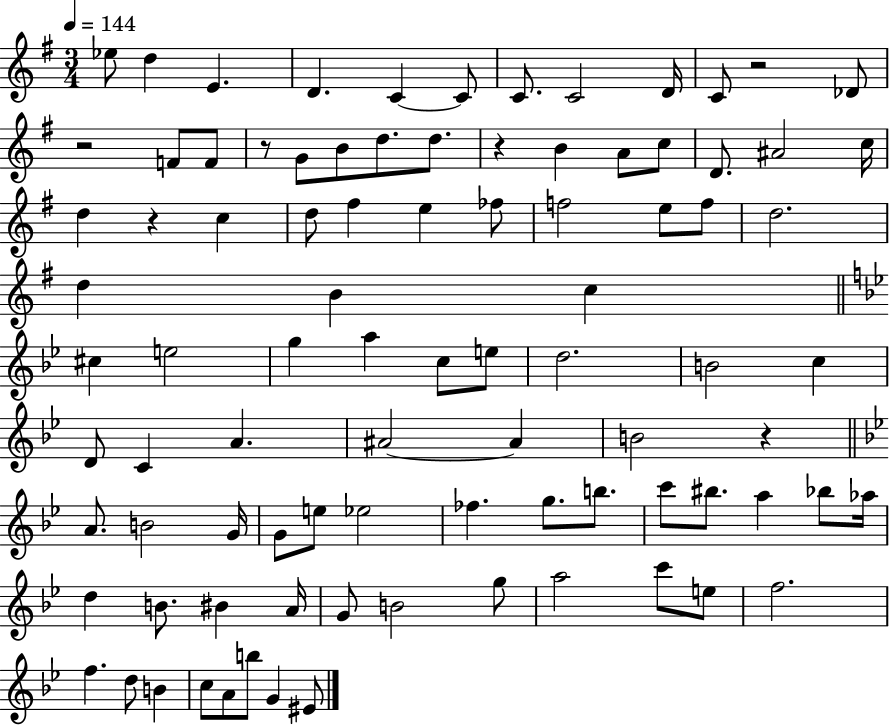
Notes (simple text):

Eb5/e D5/q E4/q. D4/q. C4/q C4/e C4/e. C4/h D4/s C4/e R/h Db4/e R/h F4/e F4/e R/e G4/e B4/e D5/e. D5/e. R/q B4/q A4/e C5/e D4/e. A#4/h C5/s D5/q R/q C5/q D5/e F#5/q E5/q Fb5/e F5/h E5/e F5/e D5/h. D5/q B4/q C5/q C#5/q E5/h G5/q A5/q C5/e E5/e D5/h. B4/h C5/q D4/e C4/q A4/q. A#4/h A#4/q B4/h R/q A4/e. B4/h G4/s G4/e E5/e Eb5/h Fb5/q. G5/e. B5/e. C6/e B#5/e. A5/q Bb5/e Ab5/s D5/q B4/e. B#4/q A4/s G4/e B4/h G5/e A5/h C6/e E5/e F5/h. F5/q. D5/e B4/q C5/e A4/e B5/e G4/q E#4/e